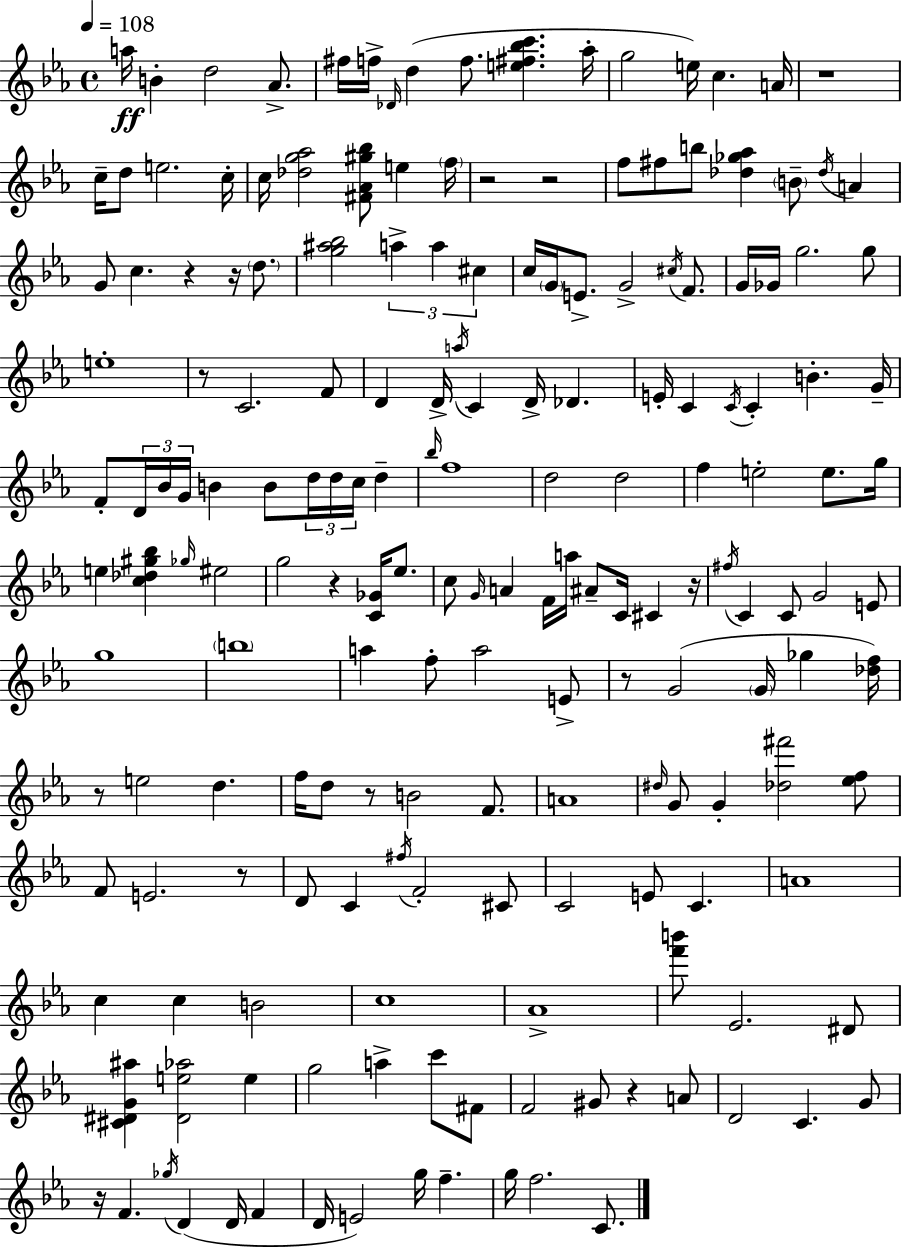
A5/s B4/q D5/h Ab4/e. F#5/s F5/s {Db4/s} D5/q F5/e. [E5,F#5,Bb5,C6]/q. Ab5/s G5/h E5/s C5/q. A4/s R/w C5/s D5/e E5/h. C5/s C5/s [Db5,G5,Ab5]/h [F#4,Ab4,G#5,Bb5]/e E5/q F5/s R/h R/h F5/e F#5/e B5/e [Db5,Gb5,Ab5]/q B4/e {Db5/s} A4/q G4/e C5/q. R/q R/s D5/e. [G5,A#5,Bb5]/h 3(A5/q A5/q C#5/q) C5/s G4/s E4/e. G4/h {C#5/s} F4/e. G4/s Gb4/s G5/h. G5/e E5/w R/e C4/h. F4/e D4/q D4/s {A5/s} C4/q D4/s Db4/q. E4/s C4/q {C4/s} C4/q B4/q. G4/s F4/e 3(D4/s Bb4/s G4/s) B4/q B4/e 3(D5/s D5/s C5/s) D5/q {Bb5/s} F5/w D5/h D5/h F5/q E5/h E5/e. G5/s E5/q [C5,Db5,G#5,Bb5]/q {Gb5/s} E#5/h G5/h R/q [C4,Gb4]/s Eb5/e. C5/e {G4/s} A4/q F4/s A5/s A#4/e C4/s C#4/q R/s {F#5/s} C4/q C4/e G4/h E4/e G5/w B5/w A5/q F5/e A5/h E4/e R/e G4/h G4/s Gb5/q [Db5,F5]/s R/e E5/h D5/q. F5/s D5/e R/e B4/h F4/e. A4/w {D#5/s} G4/e G4/q [Db5,F#6]/h [Eb5,F5]/e F4/e E4/h. R/e D4/e C4/q {F#5/s} F4/h C#4/e C4/h E4/e C4/q. A4/w C5/q C5/q B4/h C5/w Ab4/w [F6,B6]/e Eb4/h. D#4/e [C#4,D#4,G4,A#5]/q [D#4,E5,Ab5]/h E5/q G5/h A5/q C6/e F#4/e F4/h G#4/e R/q A4/e D4/h C4/q. G4/e R/s F4/q. {Gb5/s} D4/q D4/s F4/q D4/s E4/h G5/s F5/q. G5/s F5/h. C4/e.